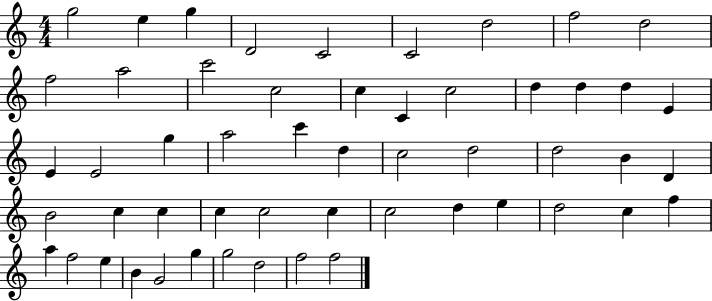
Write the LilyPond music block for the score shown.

{
  \clef treble
  \numericTimeSignature
  \time 4/4
  \key c \major
  g''2 e''4 g''4 | d'2 c'2 | c'2 d''2 | f''2 d''2 | \break f''2 a''2 | c'''2 c''2 | c''4 c'4 c''2 | d''4 d''4 d''4 e'4 | \break e'4 e'2 g''4 | a''2 c'''4 d''4 | c''2 d''2 | d''2 b'4 d'4 | \break b'2 c''4 c''4 | c''4 c''2 c''4 | c''2 d''4 e''4 | d''2 c''4 f''4 | \break a''4 f''2 e''4 | b'4 g'2 g''4 | g''2 d''2 | f''2 f''2 | \break \bar "|."
}